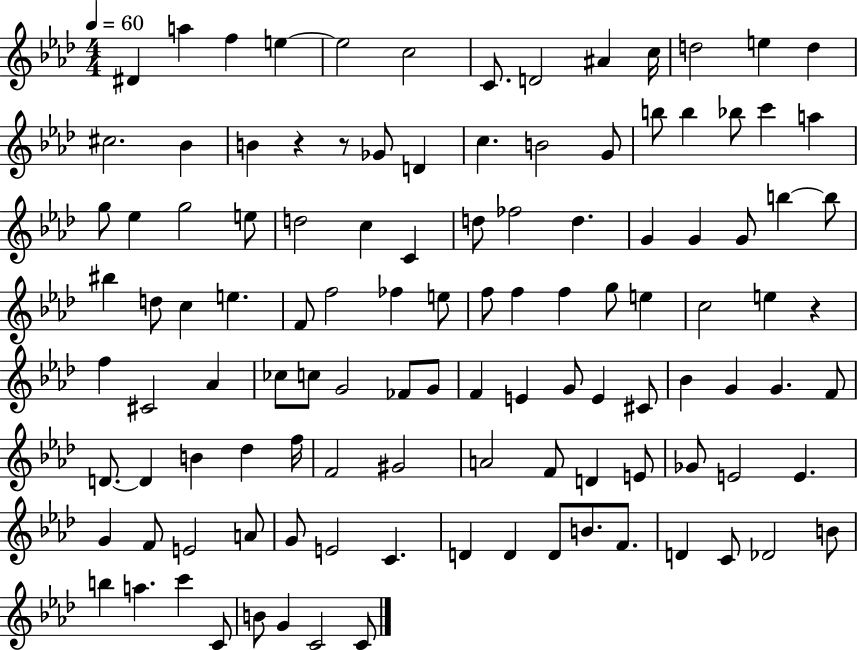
{
  \clef treble
  \numericTimeSignature
  \time 4/4
  \key aes \major
  \tempo 4 = 60
  dis'4 a''4 f''4 e''4~ | e''2 c''2 | c'8. d'2 ais'4 c''16 | d''2 e''4 d''4 | \break cis''2. bes'4 | b'4 r4 r8 ges'8 d'4 | c''4. b'2 g'8 | b''8 b''4 bes''8 c'''4 a''4 | \break g''8 ees''4 g''2 e''8 | d''2 c''4 c'4 | d''8 fes''2 d''4. | g'4 g'4 g'8 b''4~ b''8 | \break bis''4 d''8 c''4 e''4. | f'8 f''2 fes''4 e''8 | f''8 f''4 f''4 g''8 e''4 | c''2 e''4 r4 | \break f''4 cis'2 aes'4 | ces''8 c''8 g'2 fes'8 g'8 | f'4 e'4 g'8 e'4 cis'8 | bes'4 g'4 g'4. f'8 | \break d'8.~ d'4 b'4 des''4 f''16 | f'2 gis'2 | a'2 f'8 d'4 e'8 | ges'8 e'2 e'4. | \break g'4 f'8 e'2 a'8 | g'8 e'2 c'4. | d'4 d'4 d'8 b'8. f'8. | d'4 c'8 des'2 b'8 | \break b''4 a''4. c'''4 c'8 | b'8 g'4 c'2 c'8 | \bar "|."
}